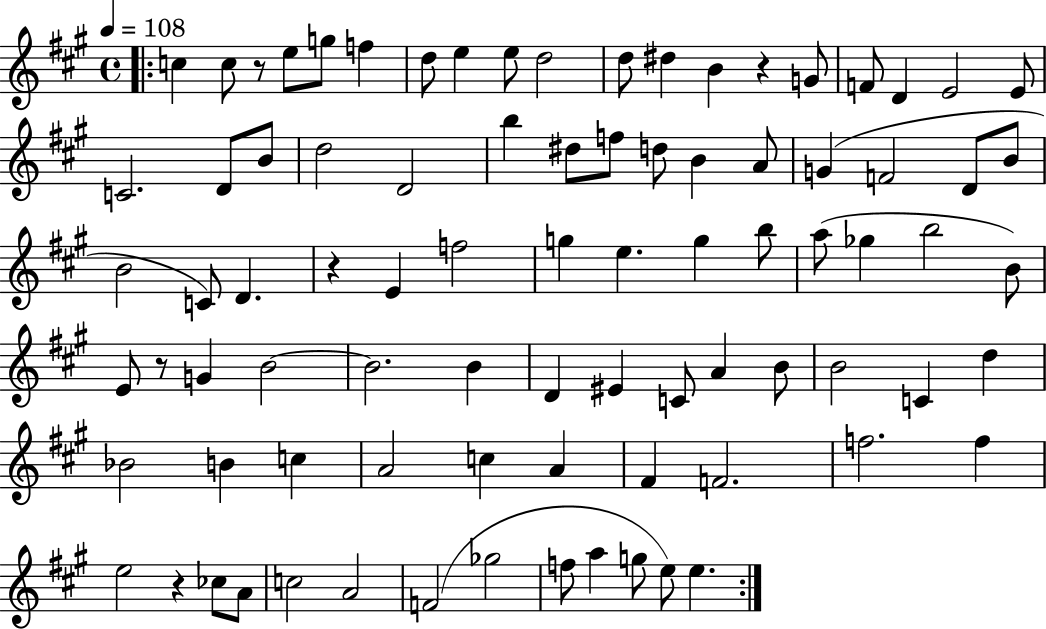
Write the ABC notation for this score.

X:1
T:
M:C
L:1/8
Q:1/4=108
K:A
|: =c2 =c z e =g =f2 | d e2 e d4 | d ^d2 B2 z2 =G | =F D2 E4 E |
=C6 D B | d4 D4 | b2 ^d =f =d B2 A | (=G2 =F4 D B |
B4 =C) D3 | z2 E2 =f4 | =g2 e3 =g2 b | (a _g2 b4 B) |
E z =G2 B4- | B6 B2 | D2 ^E2 =C A2 B | B4 =C2 d2 |
_B4 =B2 =c2 | A4 =c2 A2 | F2 =F6 | =f6 =f2 |
e4 z2 _c A | =c4 A4 | (=F4 _g4 | =f a2 =g e) e3 :|